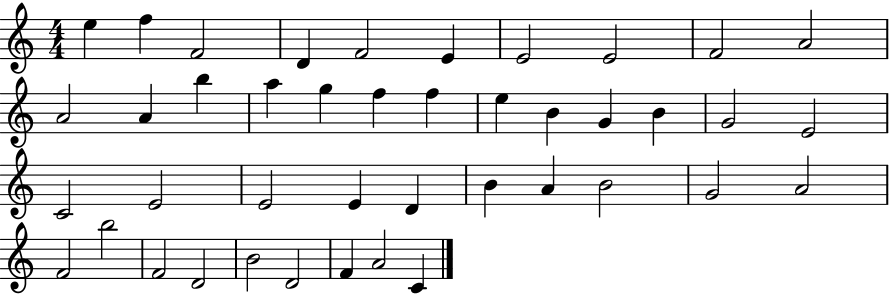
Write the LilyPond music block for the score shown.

{
  \clef treble
  \numericTimeSignature
  \time 4/4
  \key c \major
  e''4 f''4 f'2 | d'4 f'2 e'4 | e'2 e'2 | f'2 a'2 | \break a'2 a'4 b''4 | a''4 g''4 f''4 f''4 | e''4 b'4 g'4 b'4 | g'2 e'2 | \break c'2 e'2 | e'2 e'4 d'4 | b'4 a'4 b'2 | g'2 a'2 | \break f'2 b''2 | f'2 d'2 | b'2 d'2 | f'4 a'2 c'4 | \break \bar "|."
}